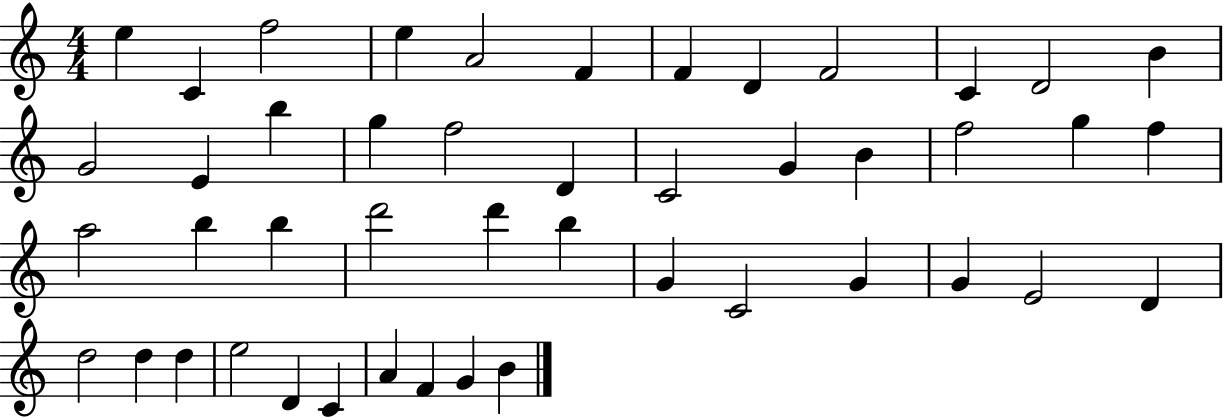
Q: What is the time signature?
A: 4/4